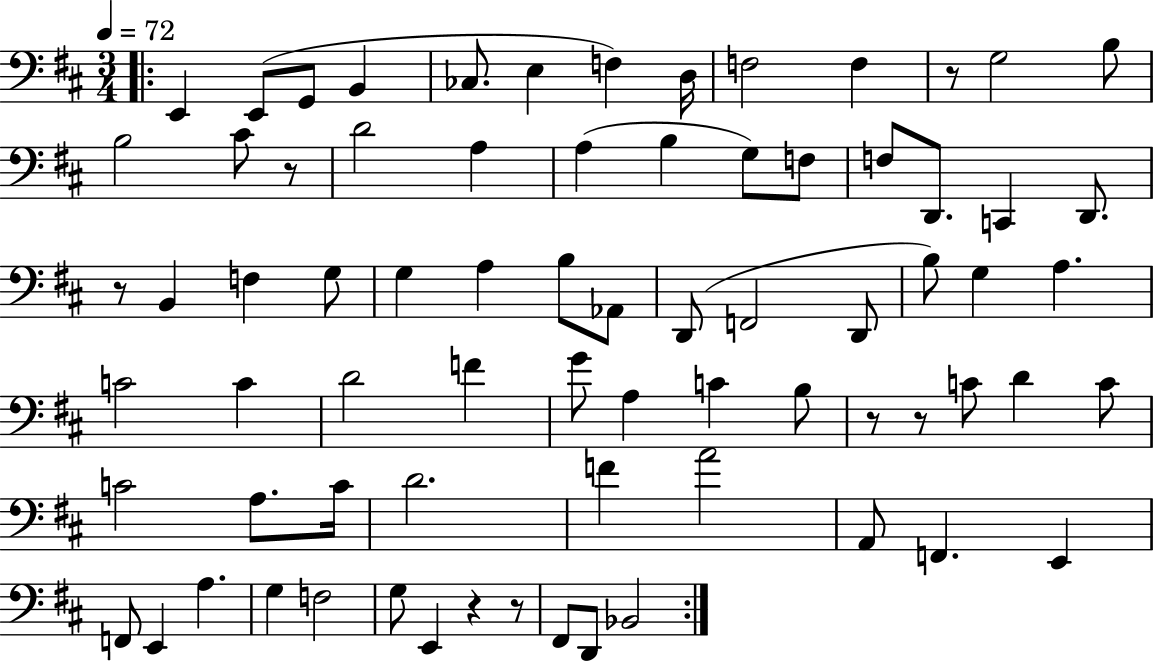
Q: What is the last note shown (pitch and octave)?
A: Bb2